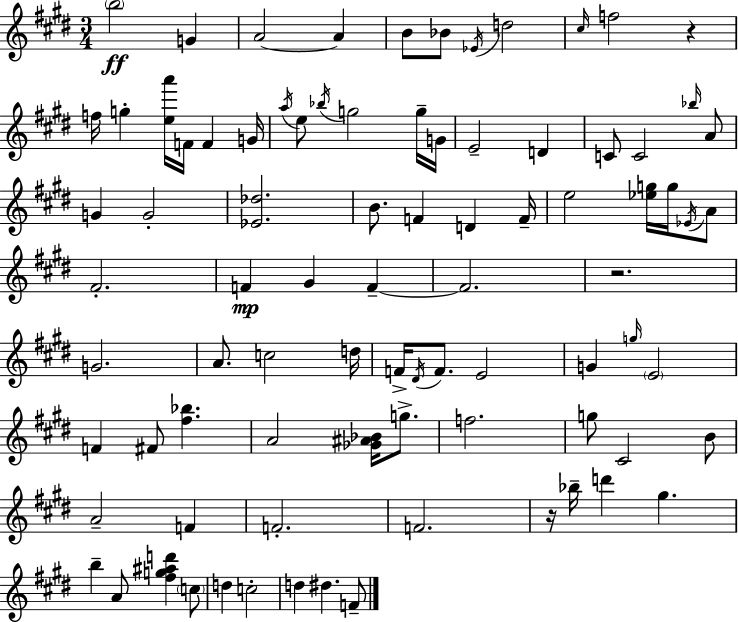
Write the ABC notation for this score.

X:1
T:
M:3/4
L:1/8
K:E
!ff!b4 =G2 | A4- A2 | B _B {/_E/2} =d4 | {c/2} =f4 z2 |
=f/2 .=g2 [ea']/2 =F/2 =F2 =G/2 | {/a/2} e {/_b/2} =g4 !tenuto!=g/2 =G/2 | !tenuto!E4 =D2 | =C =C4 {_b/2} A |
=G2 .=G4 | [_E_d]6 | B3/2 =F2 =D2 !tenuto!=F/2 | e4 [_e=g]/2 =g/2 {/_E/2} A |
.F6 | !mp!=F2 G2 !tenuto!=F2- | =F6 | z6 |
=G6 | A3/2 =c4 =d/2 | !accent!=F/2 {/D/2} =F3/2 E4 | =G2 {=g/2} E4 |
=F2 ^F [^f_b]3 | A4 [_G^A_B]/2 !accent!=g3/2 | =f6 | =g C4 B |
!tenuto!A4 =F2 | .=F6 | =F6 | z/2 !tenuto!_b/2 =d'2 g3 |
!tenuto!b2 A [f=g^a=d']2 =c | =d2 .=c4 | =d2 ^d3 !tenuto!=F |]